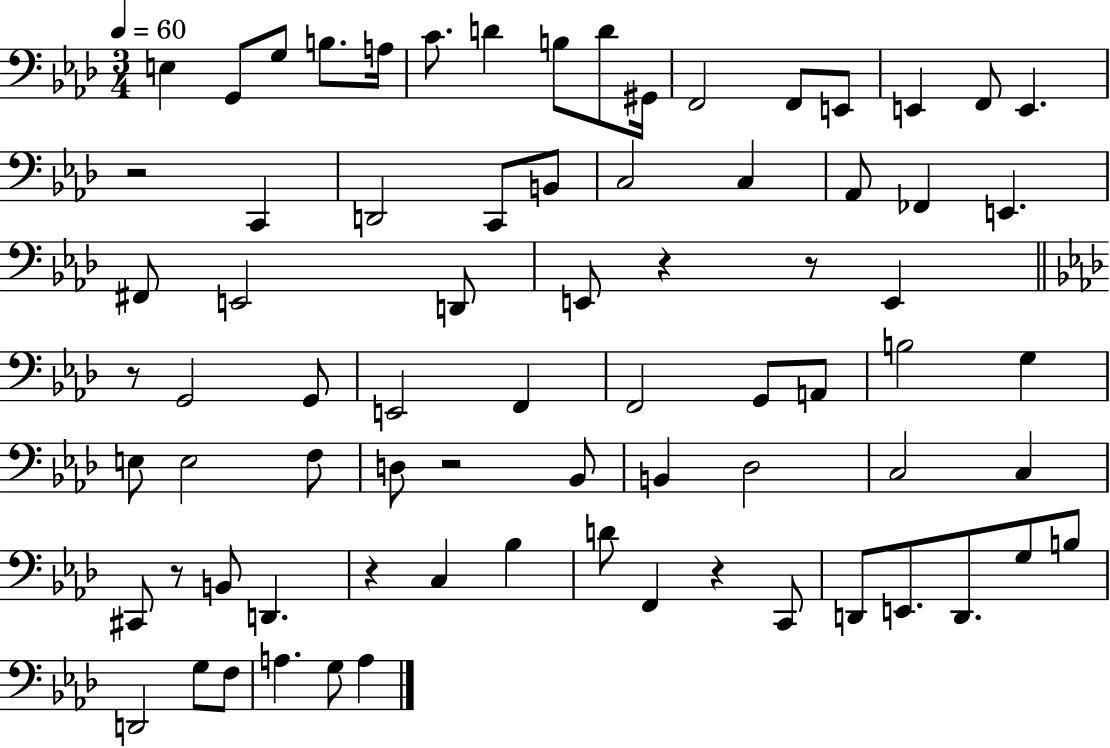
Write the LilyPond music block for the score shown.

{
  \clef bass
  \numericTimeSignature
  \time 3/4
  \key aes \major
  \tempo 4 = 60
  e4 g,8 g8 b8. a16 | c'8. d'4 b8 d'8 gis,16 | f,2 f,8 e,8 | e,4 f,8 e,4. | \break r2 c,4 | d,2 c,8 b,8 | c2 c4 | aes,8 fes,4 e,4. | \break fis,8 e,2 d,8 | e,8 r4 r8 e,4 | \bar "||" \break \key f \minor r8 g,2 g,8 | e,2 f,4 | f,2 g,8 a,8 | b2 g4 | \break e8 e2 f8 | d8 r2 bes,8 | b,4 des2 | c2 c4 | \break cis,8 r8 b,8 d,4. | r4 c4 bes4 | d'8 f,4 r4 c,8 | d,8 e,8. d,8. g8 b8 | \break d,2 g8 f8 | a4. g8 a4 | \bar "|."
}